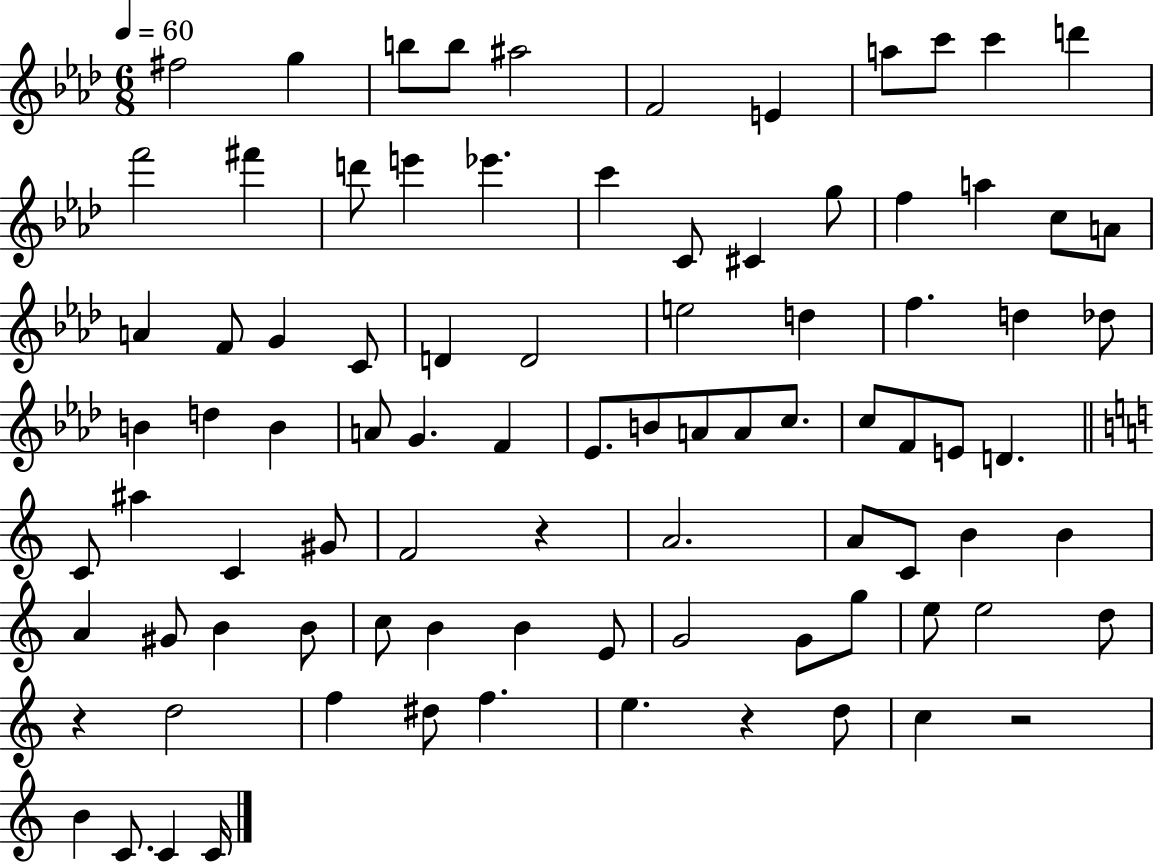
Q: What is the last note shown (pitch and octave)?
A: C4